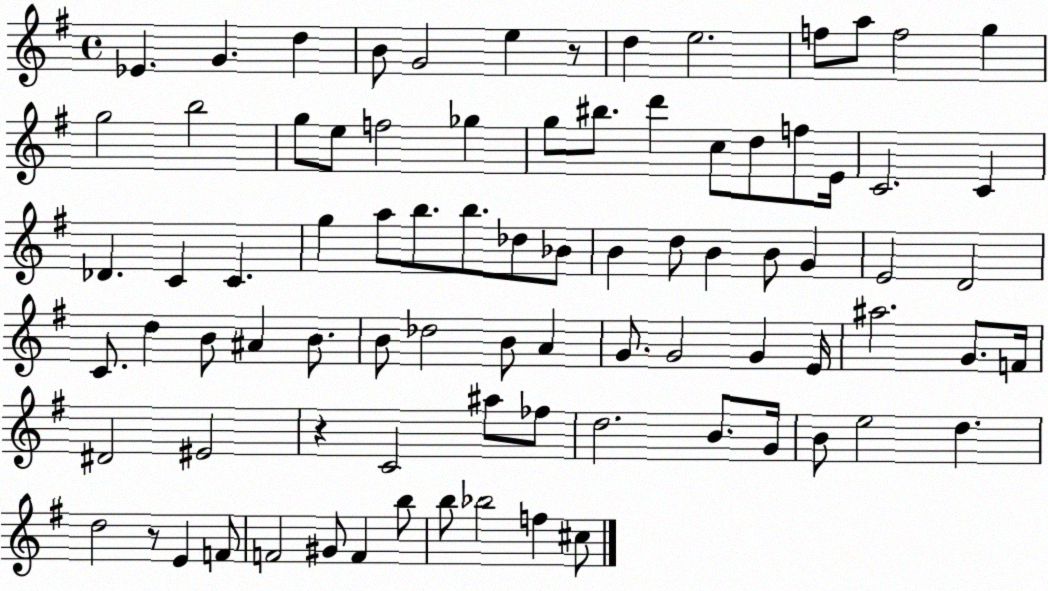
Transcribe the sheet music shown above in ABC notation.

X:1
T:
M:C
L:1/8
K:G
_E3 G3 d2 | B G4 e2 z | d2 e6 | =f a =f4 g2 |
g4 b4 | g e =f4 _g2 | g ^b3/2 d'2 c d =f E/2 | C6 C2 |
_D3 C2 C3 | g2 a b3/2 b3/2 _d _B | B2 d B2 B G2 | E4 D4 |
C3/2 d2 B ^A2 B3/2 | B _d4 B A2 | G3/2 G4 G2 E/2 | ^a6 G3/2 =F/2 |
^D4 ^E4 | z2 C4 ^a _f | d6 B3/2 G/2 | B e4 d3 |
d4 z E2 =F | =F4 ^G =F2 b | b _b4 =f2 ^c |]